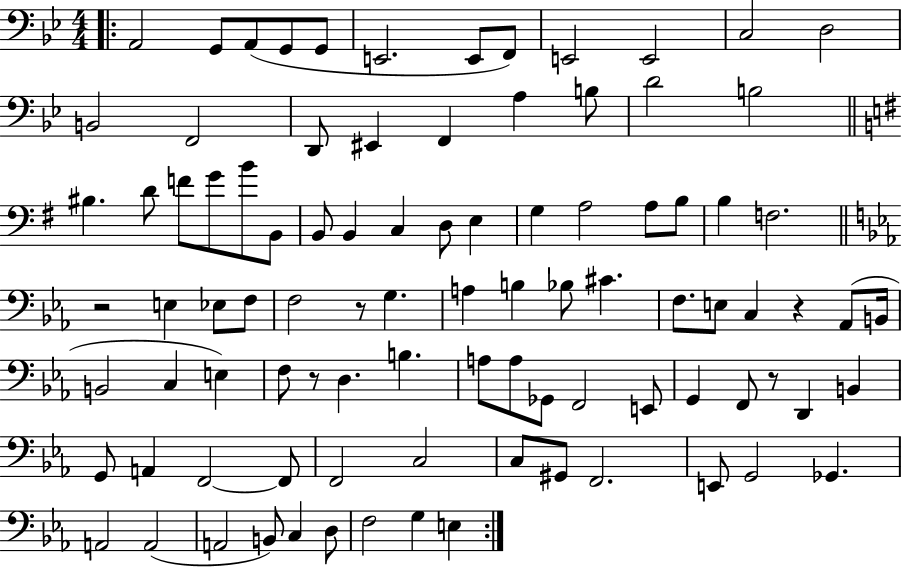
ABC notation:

X:1
T:
M:4/4
L:1/8
K:Bb clef=bass
|: A,,4 G,, (A,, G,, G,, | =E,,6 =E,, F,,) | =E,,4 =E,,4 | C,4 D,4 |
=B,,4 F,,4 | D,, ^E,,2 F,,2 A,2 =B, | D4 =B,4 ||
K:G clef=bass
^B,3 D =F G =B =B,, | B,, B,,2 C,2 D, E,2 | G,2 A,4 A, B, | B,2 =F,6 ||
K:Eb clef=bass
z4 =E,2 _E, F, | F,4 z G,3 | =A,2 =B,2 _B, ^C3 | F,3/2 =E, C,2 z2 (A,, =B,,/2 |
=B,,4 C,2 =E,2) | F, z D,3 =B,3 | =A, =A, _G,, F,,4 =E,, | G,,2 F,, z D,,2 =B,,2 |
G,, =A,,2 F,,4- F,, | F,,4 C,4 | C, ^G,, F,,6 | =E,, G,,4 _G,,3 |
=A,,4 (=A,,4 | =A,,4 =B,,) C,2 D, | F,4 G,2 =E,2 :|